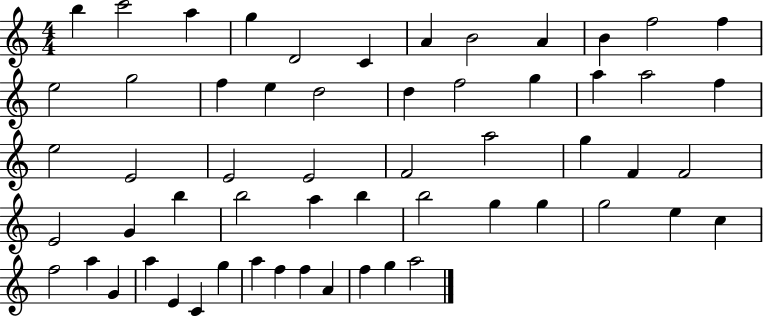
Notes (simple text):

B5/q C6/h A5/q G5/q D4/h C4/q A4/q B4/h A4/q B4/q F5/h F5/q E5/h G5/h F5/q E5/q D5/h D5/q F5/h G5/q A5/q A5/h F5/q E5/h E4/h E4/h E4/h F4/h A5/h G5/q F4/q F4/h E4/h G4/q B5/q B5/h A5/q B5/q B5/h G5/q G5/q G5/h E5/q C5/q F5/h A5/q G4/q A5/q E4/q C4/q G5/q A5/q F5/q F5/q A4/q F5/q G5/q A5/h